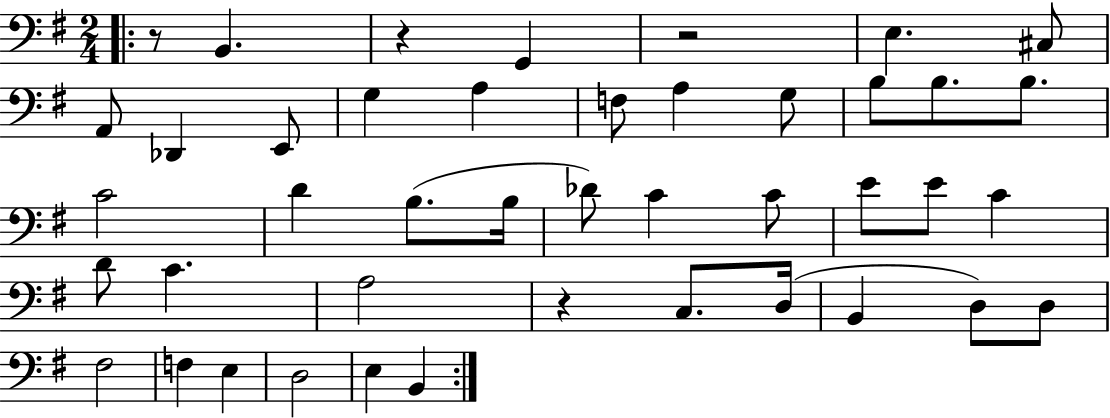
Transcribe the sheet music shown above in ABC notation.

X:1
T:
M:2/4
L:1/8
K:G clef=bass
|: z B,,3 | z2 G,,2 | z4 | E,3 ^C, |
A,, _D,,2 E,, | G,2 A,2 | =F, A,2 G, | B, B,3/2 B,3/2 |
C4 | D2 (B,3/2 B,/2 | _D) C2 C | E E C2 |
D C3 | A,4 | z2 C,3/2 (D,/2 | B,,2 D,) D, |
F,4 | =F,2 E,2 | D,4 | E,2 B,,2 :|